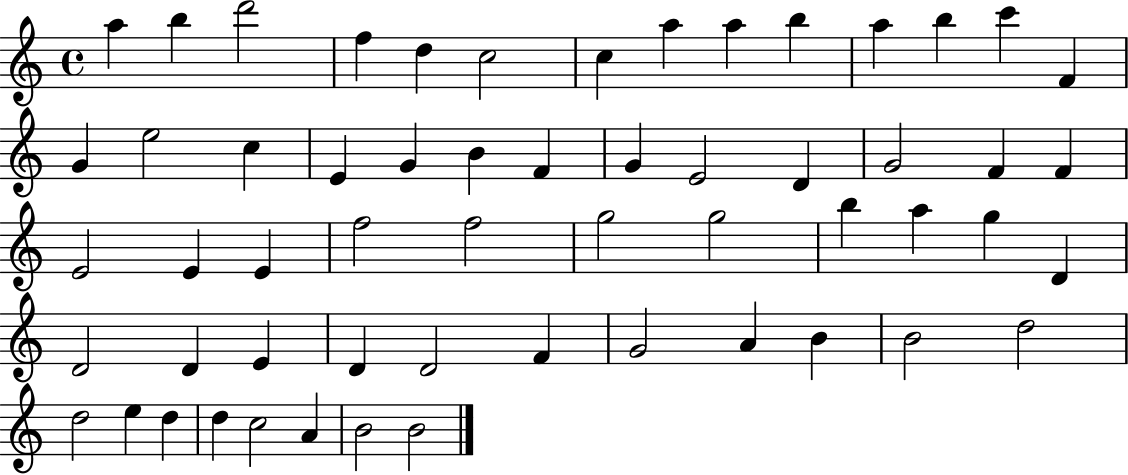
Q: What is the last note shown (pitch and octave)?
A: B4